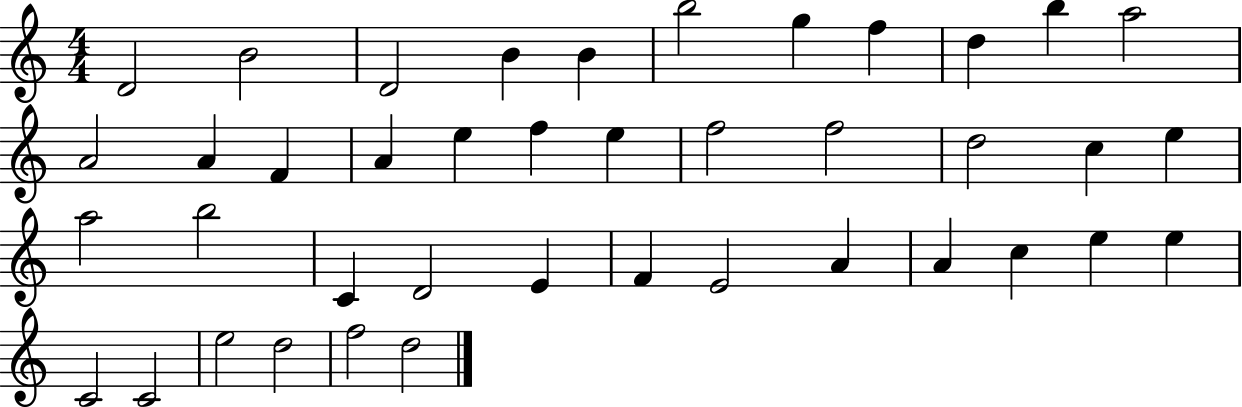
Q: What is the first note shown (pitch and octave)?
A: D4